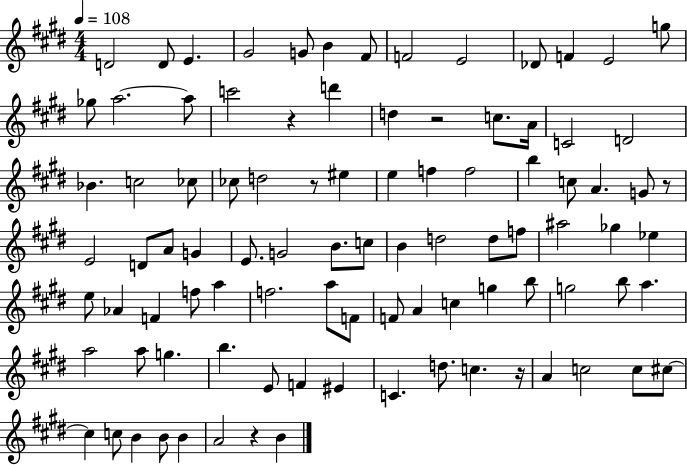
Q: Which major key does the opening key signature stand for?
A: E major